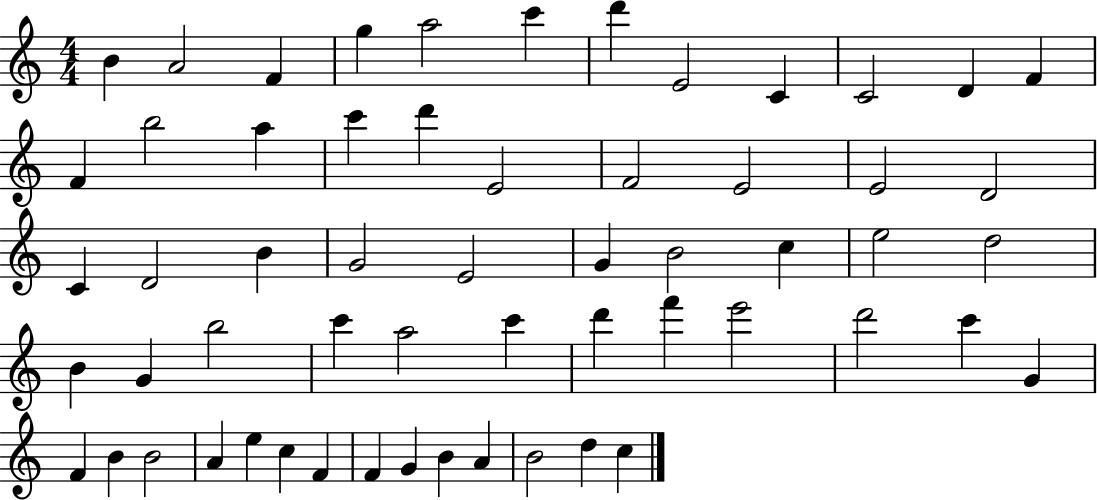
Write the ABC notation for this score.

X:1
T:
M:4/4
L:1/8
K:C
B2 A4 F2 | g2 a4 c'2 | d'2 E4 C2 | C4 D2 F2 |
F2 b4 a2 | c'2 d'2 E4 | F4 E4 | E4 D4 |
C2 D4 B2 | G4 E4 | G2 B4 c2 | e4 d4 |
B2 G2 b4 | c'2 a4 c'2 | d'2 f'2 e'4 | d'4 c'2 G2 |
F2 B2 B4 | A2 e2 c2 F2 | F2 G2 B2 A2 | B4 d2 c2 |]